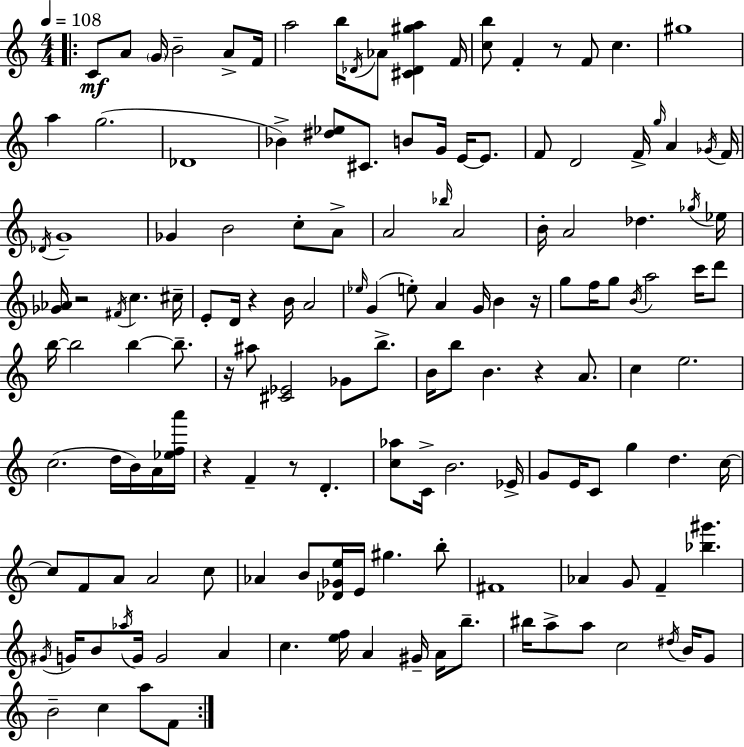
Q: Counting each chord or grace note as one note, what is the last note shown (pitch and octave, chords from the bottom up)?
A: F4